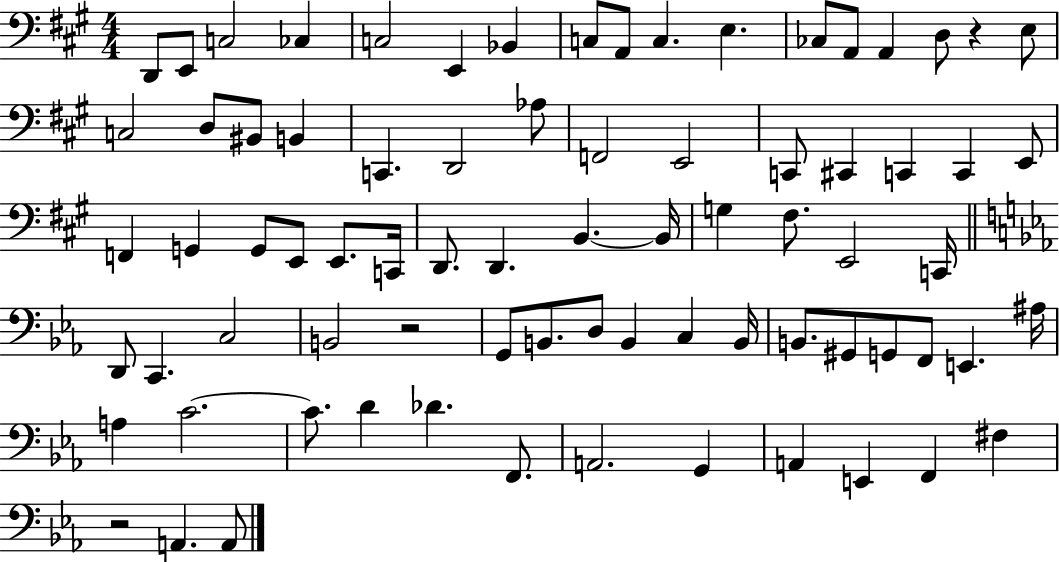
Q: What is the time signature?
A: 4/4